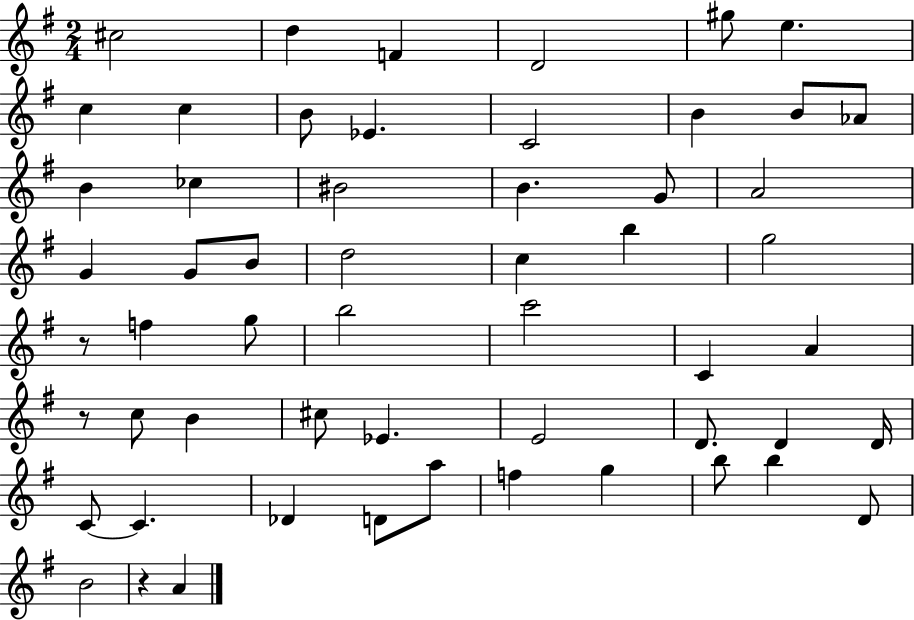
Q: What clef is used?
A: treble